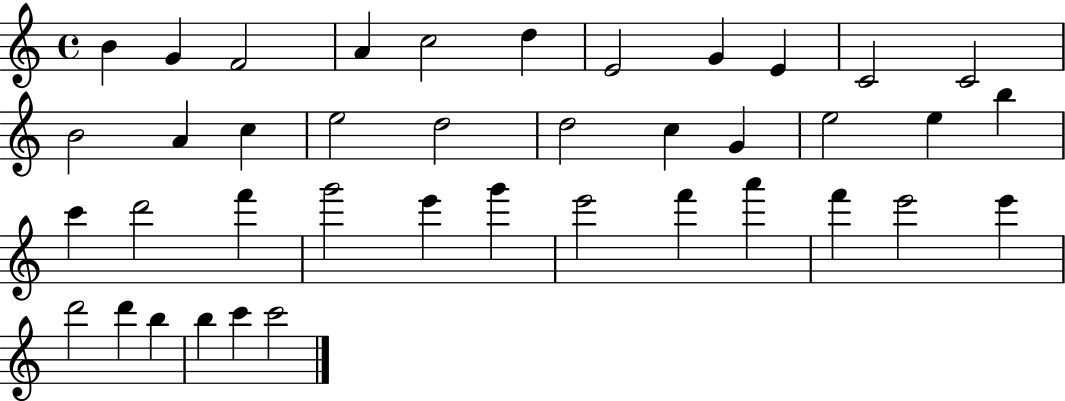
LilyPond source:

{
  \clef treble
  \time 4/4
  \defaultTimeSignature
  \key c \major
  b'4 g'4 f'2 | a'4 c''2 d''4 | e'2 g'4 e'4 | c'2 c'2 | \break b'2 a'4 c''4 | e''2 d''2 | d''2 c''4 g'4 | e''2 e''4 b''4 | \break c'''4 d'''2 f'''4 | g'''2 e'''4 g'''4 | e'''2 f'''4 a'''4 | f'''4 e'''2 e'''4 | \break d'''2 d'''4 b''4 | b''4 c'''4 c'''2 | \bar "|."
}